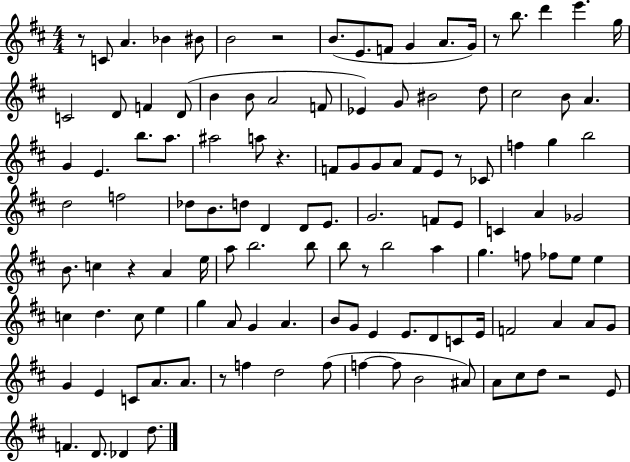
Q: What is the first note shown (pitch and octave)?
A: C4